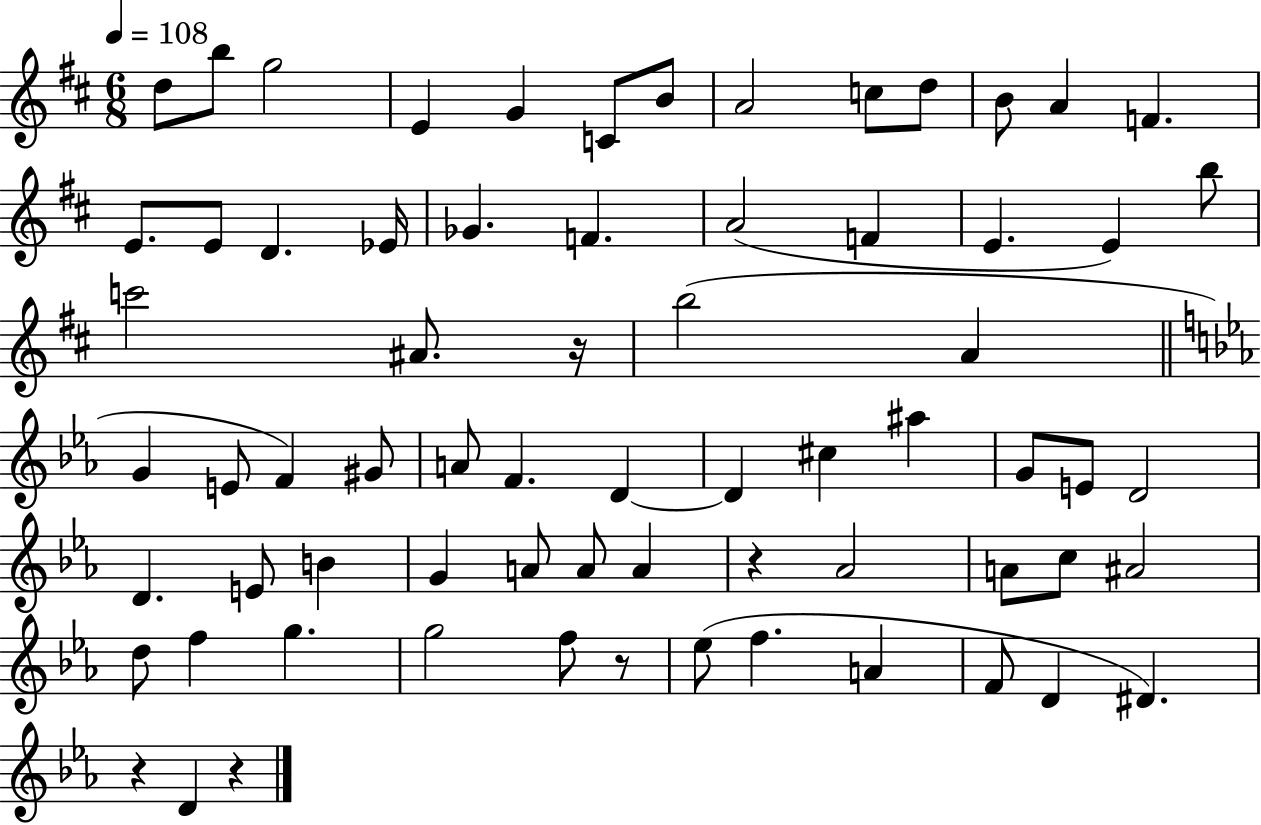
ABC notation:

X:1
T:
M:6/8
L:1/8
Q:1/4=108
K:D
d b g4 | E2 G2 =C B | A4 =c d | B A2 =F3 |
E3/2 E D3 _E/2 | _G3 =F3 | (A4 =F2 | E3 E2) b |
=c'4 ^A3/2 z/2 | (b4 A2 ||
K:Cm
G2 =E F2) ^G | =A F3 D2- | D2 ^c2 ^a2 | G =E D4 |
D3 =E =B2 | G2 =A =A =A2 | z2 A4 | =A c ^A4 |
d f2 g3 | g4 f z | (e f3 =A2 | F D2 ^D3) |
z2 D2 z2 |]